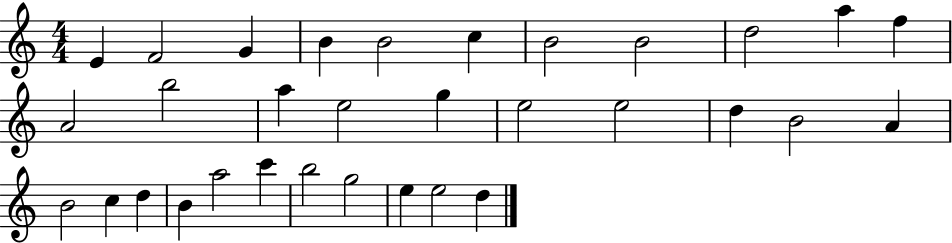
E4/q F4/h G4/q B4/q B4/h C5/q B4/h B4/h D5/h A5/q F5/q A4/h B5/h A5/q E5/h G5/q E5/h E5/h D5/q B4/h A4/q B4/h C5/q D5/q B4/q A5/h C6/q B5/h G5/h E5/q E5/h D5/q